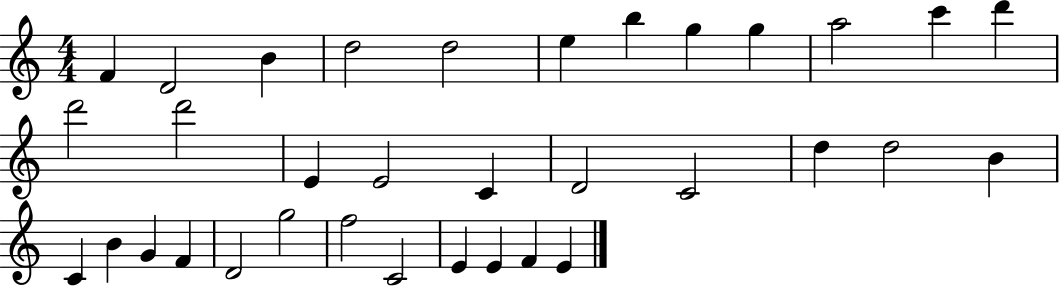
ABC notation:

X:1
T:
M:4/4
L:1/8
K:C
F2 D4 B2 | d4 d4 | e2 b2 g2 g2 | a4 c'2 d'2 |
d'4 d'4 | E2 E4 C2 | D4 C4 | d2 d4 B2 |
C2 B2 G2 F2 | D4 g4 | f4 C4 | E2 E2 F2 E2 |]